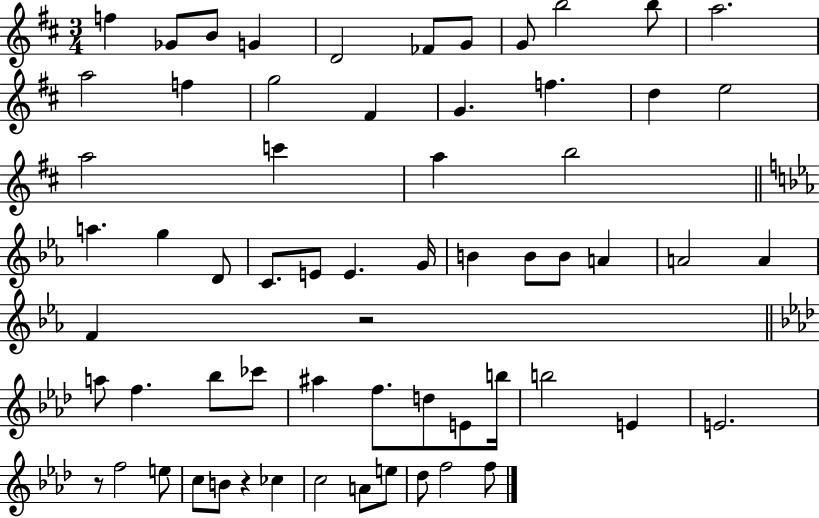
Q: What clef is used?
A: treble